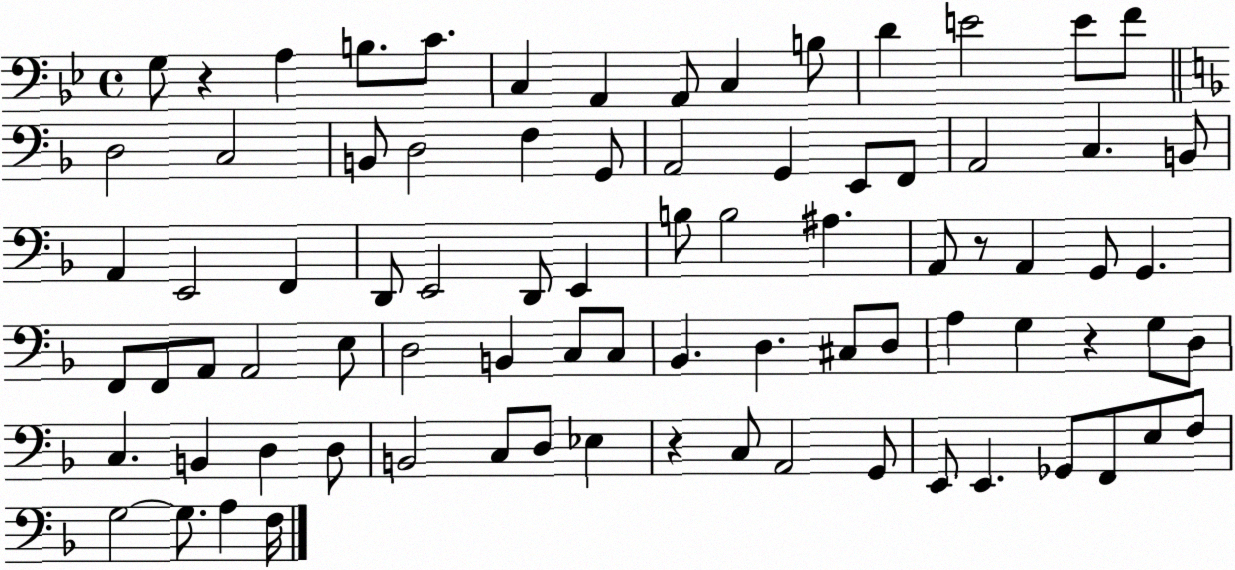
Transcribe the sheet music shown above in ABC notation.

X:1
T:
M:C
L:1/8
K:Bb clef=bass
G, z2 A,2 =B,3/2 C3/2 | C,2 A,,2 A,, C,2 =B, | D2 =E4 =E F ||
K:F clef=bass
D,4 C,4 | =B,, D,4 F,2 G,, | A,,4 G,,2 E,, F,, | A,,4 C,3 =B,, |
A,,2 E,,4 F,,2 | D,, E,,4 D,, E,,2 | =B, =B,4 ^A,3 | A,, z A,,2 G,, G,,3 |
F,, F,, A,, A,,4 E, | D,4 =B,,2 C, C, | B,,3 D,3 ^C, D, | A,2 G,2 z2 G, D, |
C,3 =B,,2 D,2 D, | =B,,4 C, D, _E,2 | z2 C, A,,4 G,, | E,, E,,3 _G,, F,, E, F, |
G,4- G,3/2 A,2 F,/2 |]